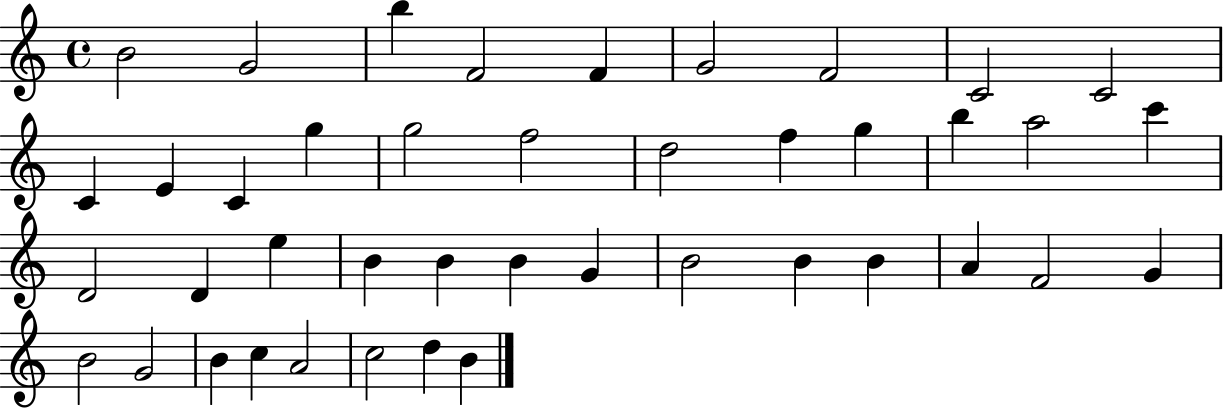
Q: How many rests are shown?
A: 0